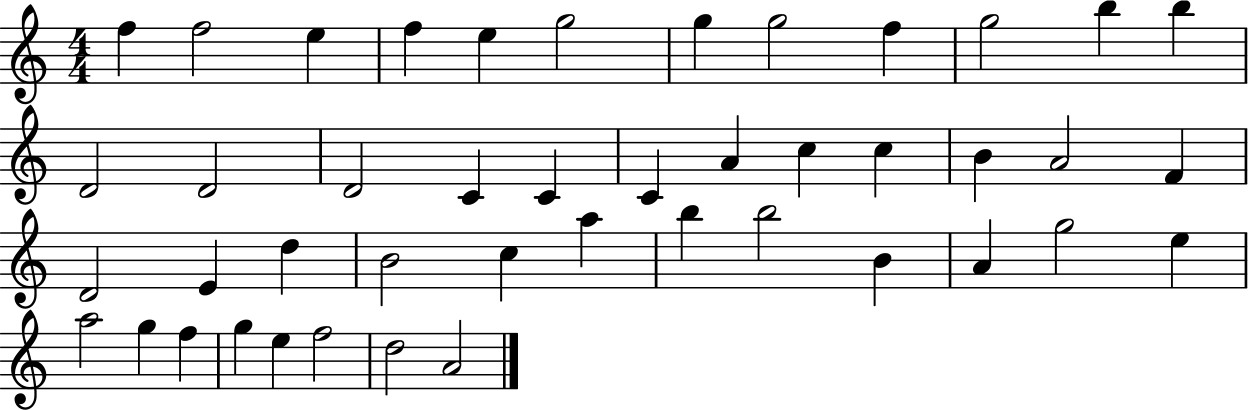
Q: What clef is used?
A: treble